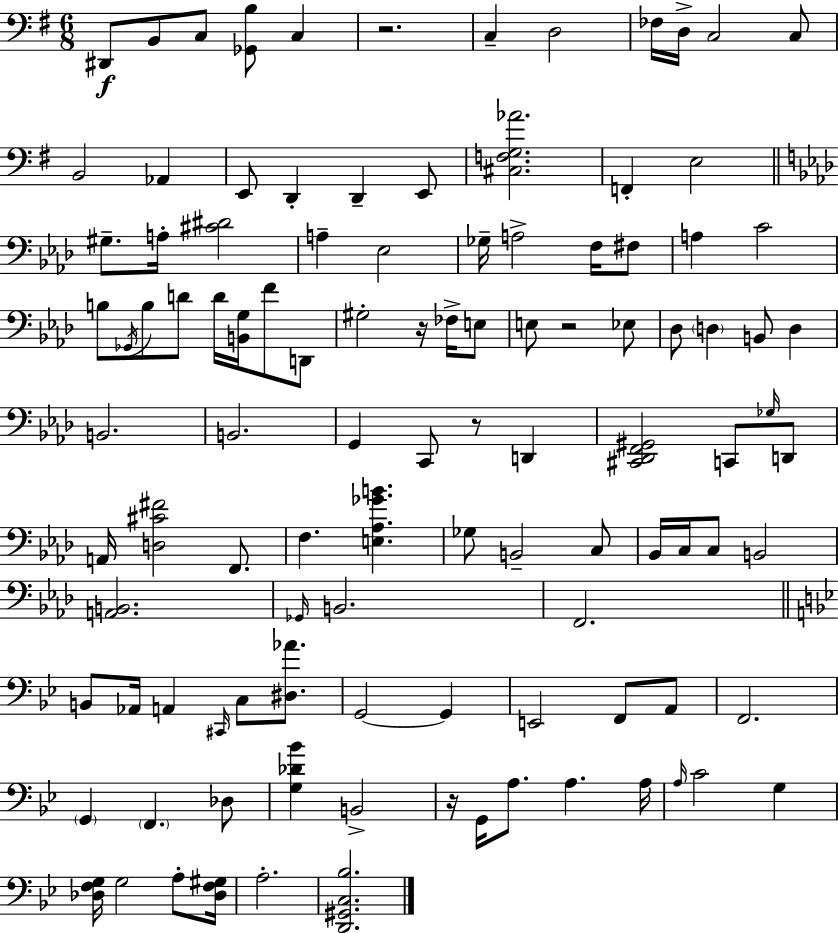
X:1
T:
M:6/8
L:1/8
K:Em clef=bass
!f!^D,, B,, C, [_G,,B,] C,2 | z6 | !tenuto!C,2 D,4 | _F,/2 !accent!D,/2 C,4 C, |
B,,4 _A,,2 | E,, .D,,2 !tenuto!D,,2 E,, | [^C,=F,G,_A]6 | .=F,,2 E,4 ||
K:Ab clef=bass
!tenuto!^G,3/2 .=A,/2 [^C^D]4 | !tenuto!=A,2 E,4 | !tenuto!_G,/2 !accent!=A,4 F,/2 ^F, | =A,2 C4 |
=B, {/_G,,/2} =B, =D =D/2 [=B,,=G,]/2 F =D,, | .^G,4 z/2 !accent!_F,/2 =E, | =E, z4 _E, | D, =D,2 =B,, =D,2 |
=B,,6 | =B,,6 | G,,2 C,, z =D,,2 | [^C,,D,,F,,^G,,]4 =C,, {_G,/2} =D,, |
=A,,/2 [=D,^C^F]4 =F,,3/2 | F,3 [=E,A,_G=B]3 | _G, !tenuto!=B,,4 C, | B,,/2 C,/2 C, =B,,4 |
[=A,,=B,,]6 | {_G,,/2} =B,,6 | F,,6 ||
K:Gm clef=bass
=B,, _A,,/2 =A,,2 {^C,,/2} =C, [^D,_A]3/2 | G,,4- G,,2 | =E,,4 F,, A,, | F,,6 |
G,,2 F,,3 _D, | [G,_DB]2 !accent!=B,,4 | z/2 G,,/2 A,3/2 A,3 A,/2 | {A,/2} C4 G,2 |
[_D,F,G,]/2 G,4 .A, [_D,F,^G,]/2 | .A,6 | [D,,^G,,C,B,]6 |]